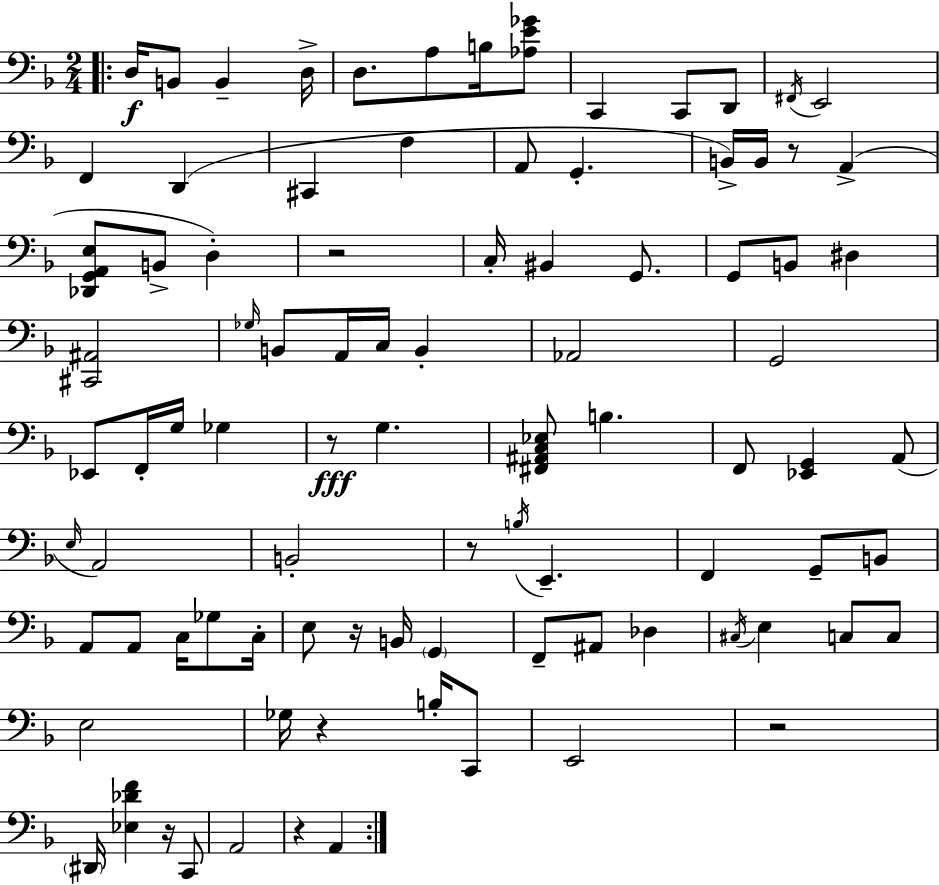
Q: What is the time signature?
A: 2/4